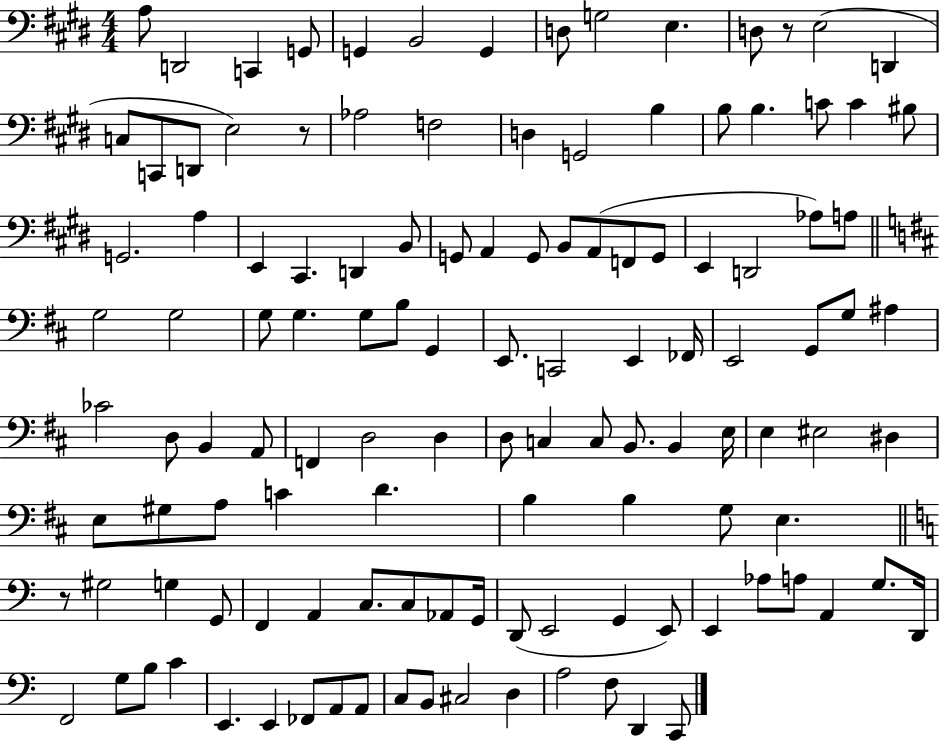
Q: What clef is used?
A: bass